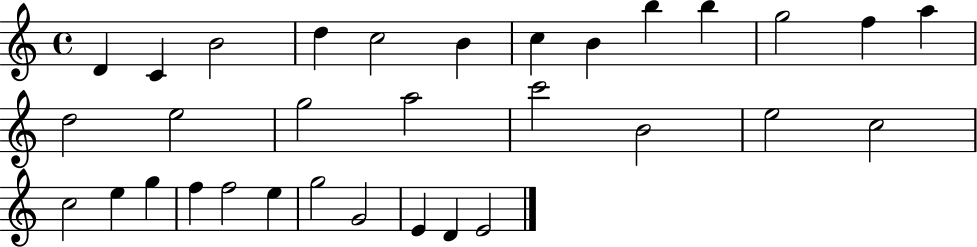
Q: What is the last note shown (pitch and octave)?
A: E4